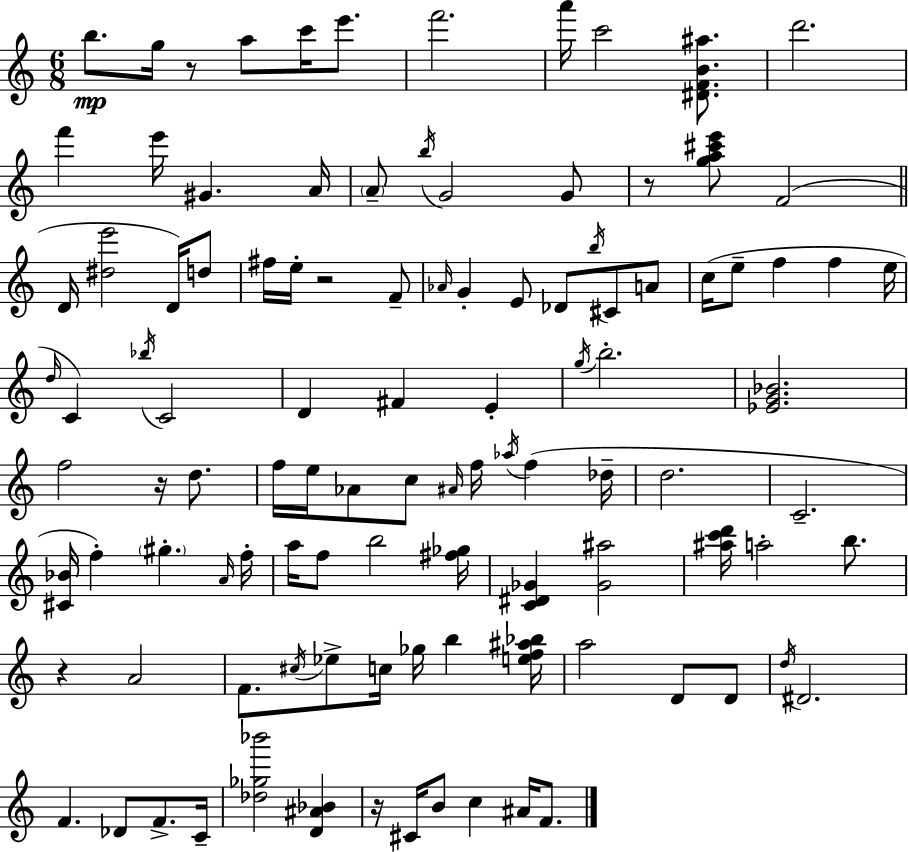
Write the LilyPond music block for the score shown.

{
  \clef treble
  \numericTimeSignature
  \time 6/8
  \key c \major
  b''8.\mp g''16 r8 a''8 c'''16 e'''8. | f'''2. | a'''16 c'''2 <dis' f' b' ais''>8. | d'''2. | \break f'''4 e'''16 gis'4. a'16 | \parenthesize a'8-- \acciaccatura { b''16 } g'2 g'8 | r8 <g'' a'' cis''' e'''>8 f'2( | \bar "||" \break \key c \major d'16 <dis'' e'''>2 d'16) d''8 | fis''16 e''16-. r2 f'8-- | \grace { aes'16 } g'4-. e'8 des'8 \acciaccatura { b''16 } cis'8 a'8 | c''16( e''8-- f''4 f''4 e''16 | \break \grace { d''16 }) c'4 \acciaccatura { bes''16 } c'2 | d'4 fis'4 e'4-. | \acciaccatura { g''16 } b''2.-. | <ees' g' bes'>2. | \break f''2 r16 d''8. | f''16 e''16 aes'8 c''8 \grace { ais'16 } f''16 \acciaccatura { aes''16 } f''4( des''16-- | d''2. | c'2.-- | \break <cis' bes'>16 f''4-.) \parenthesize gis''4.-. \grace { a'16 } f''16-. | a''16 f''8 b''2 <fis'' ges''>16 | <c' dis' ges'>4 <ges' ais''>2 | <ais'' c''' d'''>16 a''2-. b''8. | \break r4 a'2 | f'8. \acciaccatura { cis''16 } ees''8-> c''16 ges''16 b''4 <e'' f'' ais'' bes''>16 | a''2 d'8 d'8 | \acciaccatura { d''16 } dis'2. | \break f'4. des'8 f'8.-> c'16-- | <des'' ges'' bes'''>2 <d' ais' bes'>4 | r16 cis'16 b'8 c''4 ais'16 f'8. | \bar "|."
}